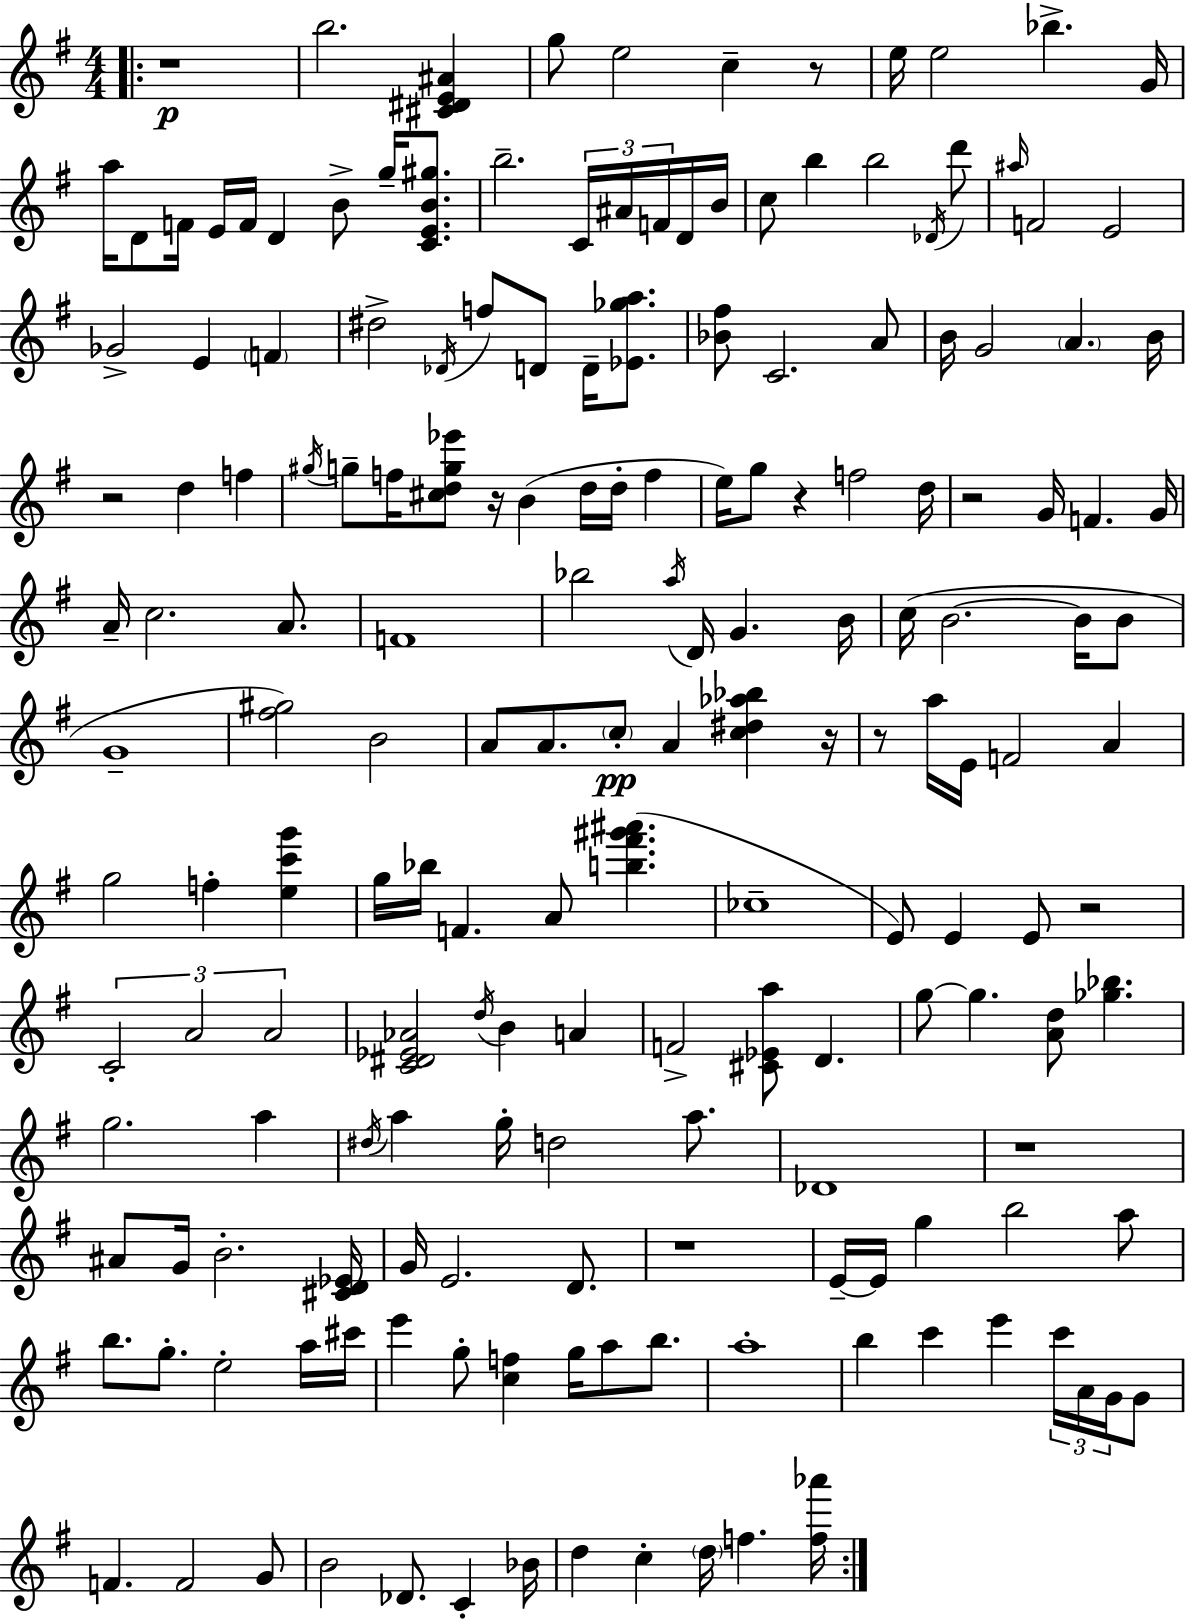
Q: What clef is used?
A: treble